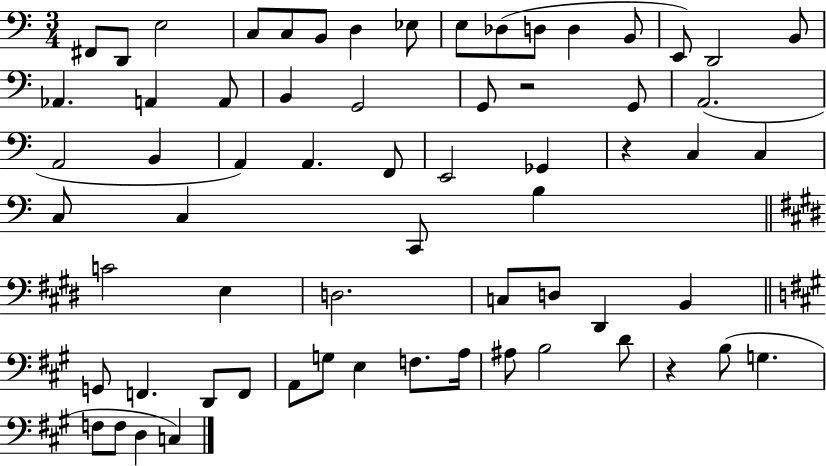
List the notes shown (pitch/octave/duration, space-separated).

F#2/e D2/e E3/h C3/e C3/e B2/e D3/q Eb3/e E3/e Db3/e D3/e D3/q B2/e E2/e D2/h B2/e Ab2/q. A2/q A2/e B2/q G2/h G2/e R/h G2/e A2/h. A2/h B2/q A2/q A2/q. F2/e E2/h Gb2/q R/q C3/q C3/q C3/e C3/q C2/e B3/q C4/h E3/q D3/h. C3/e D3/e D#2/q B2/q G2/e F2/q. D2/e F2/e A2/e G3/e E3/q F3/e. A3/s A#3/e B3/h D4/e R/q B3/e G3/q. F3/e F3/e D3/q C3/q